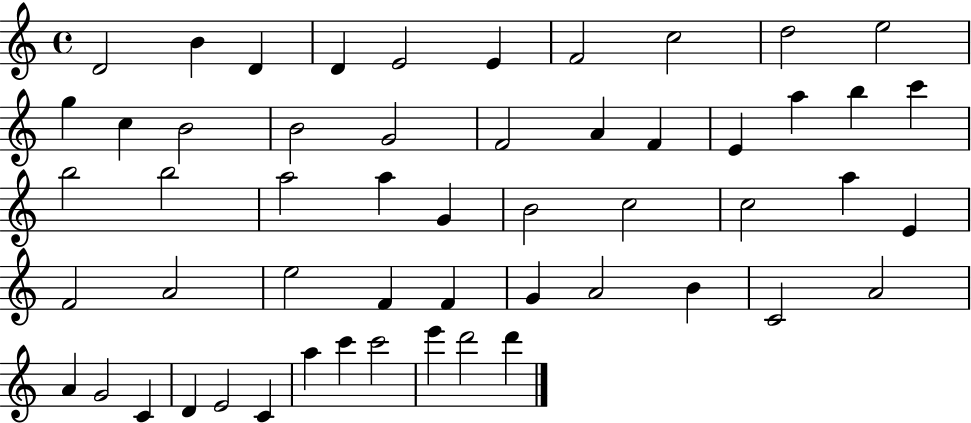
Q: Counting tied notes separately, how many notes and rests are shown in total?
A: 54